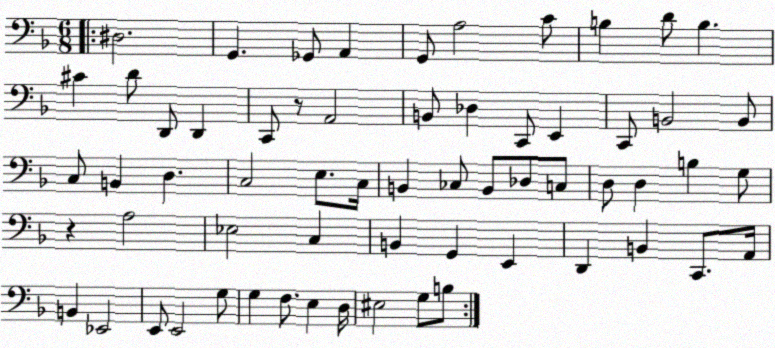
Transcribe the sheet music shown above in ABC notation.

X:1
T:
M:6/8
L:1/8
K:F clef=bass
|: ^D,6 | G,,3 _G,, A,,2 | G,, A,4 C | =B,2 D =B,3 |
^C2 D D,, D,,2 | C,, z A,,4 | =B,, _D,2 C,, E,,2 | C,, =B,,4 =B,, |
C, =B,,2 D,3 | C,4 E,3/2 C,/2 | =B,,2 _C, =B,, _D, =C, | D, D,2 =B,2 G, |
z2 A,4 | _E,4 C,2 | =B,,2 G,,2 E,,2 | D,,2 =B,,2 C,,3/2 A,,/2 |
=B,,2 _E,,4 | E,, E,,4 G, | G,2 F,3/2 E,2 D,/2 | ^E,4 G, =B, :|